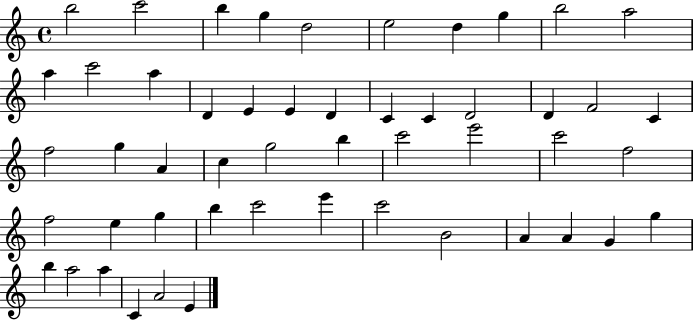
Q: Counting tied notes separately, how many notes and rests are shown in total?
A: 51